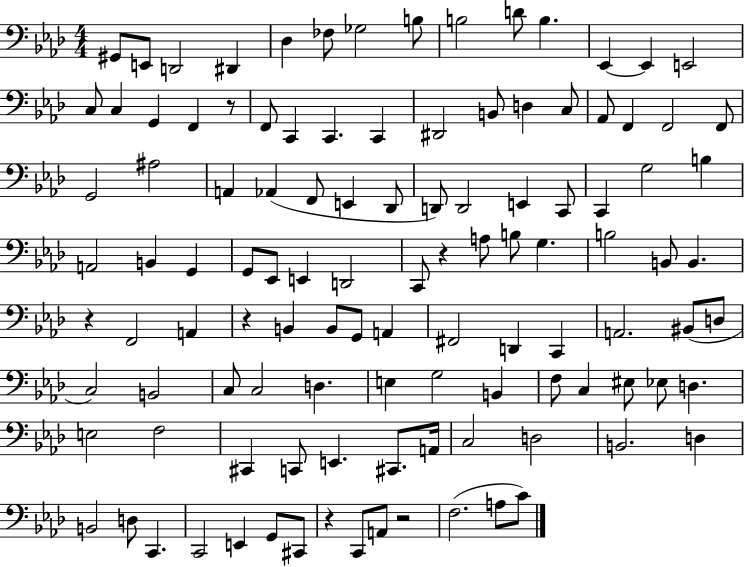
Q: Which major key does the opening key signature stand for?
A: Ab major